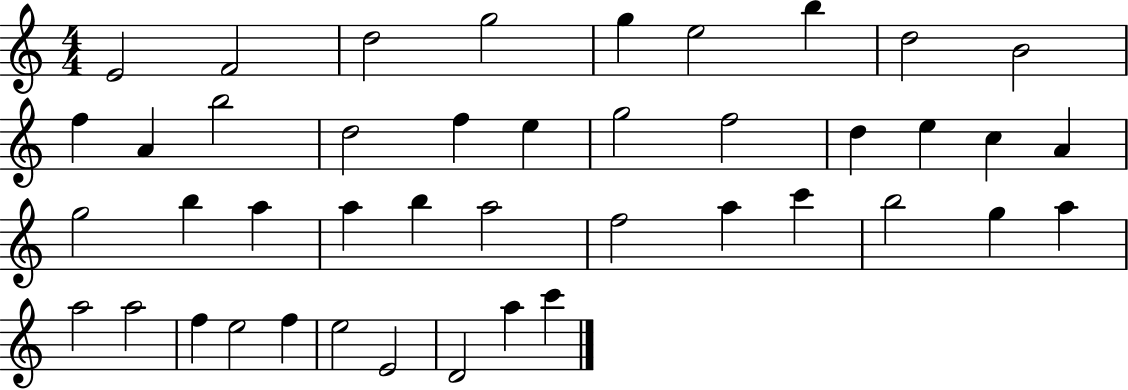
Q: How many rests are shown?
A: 0